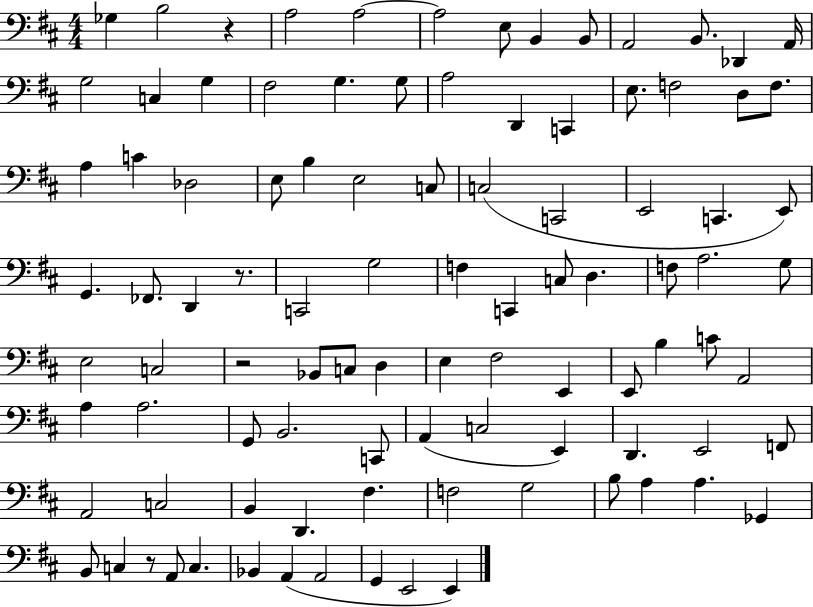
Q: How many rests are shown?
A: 4